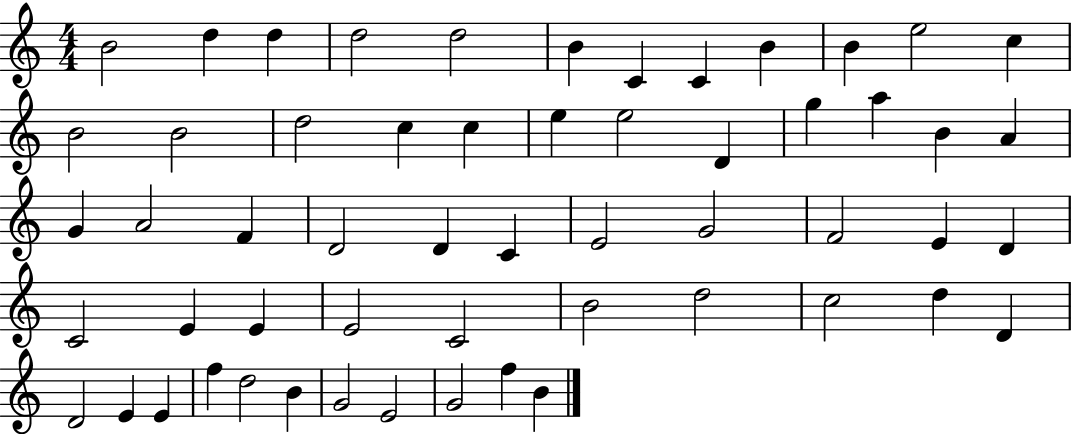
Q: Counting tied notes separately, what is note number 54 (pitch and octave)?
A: G4